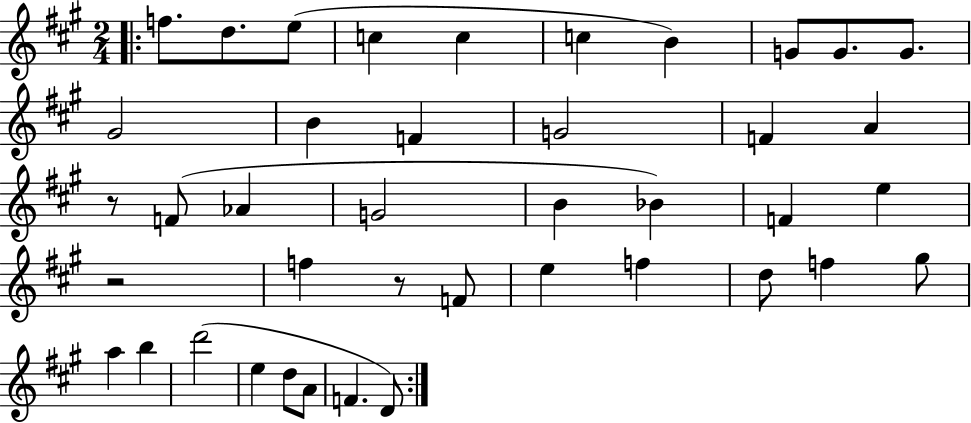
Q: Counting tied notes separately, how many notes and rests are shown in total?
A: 41